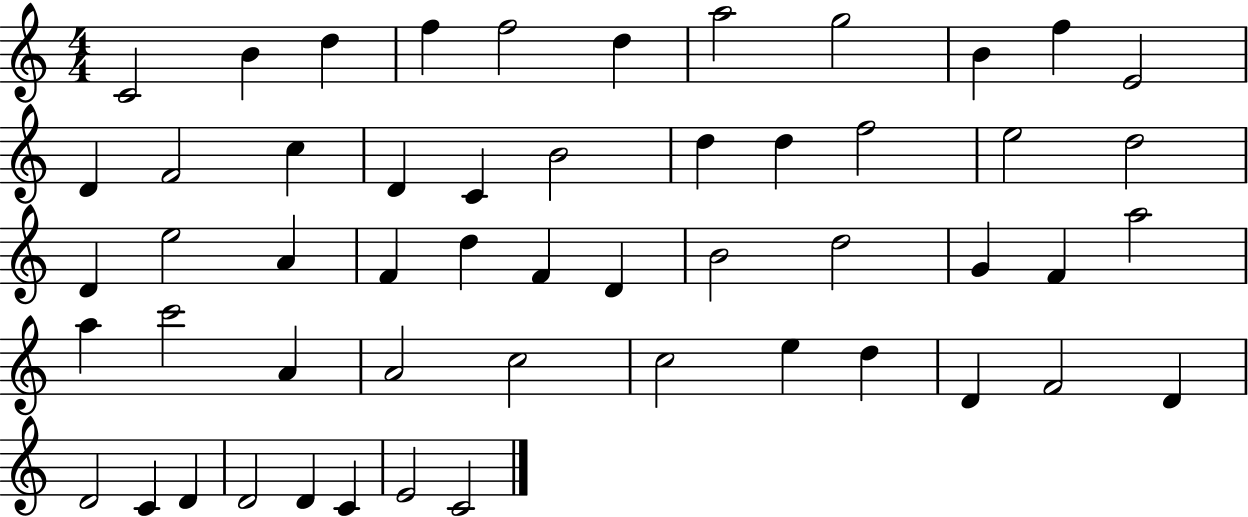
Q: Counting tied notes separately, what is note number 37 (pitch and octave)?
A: A4